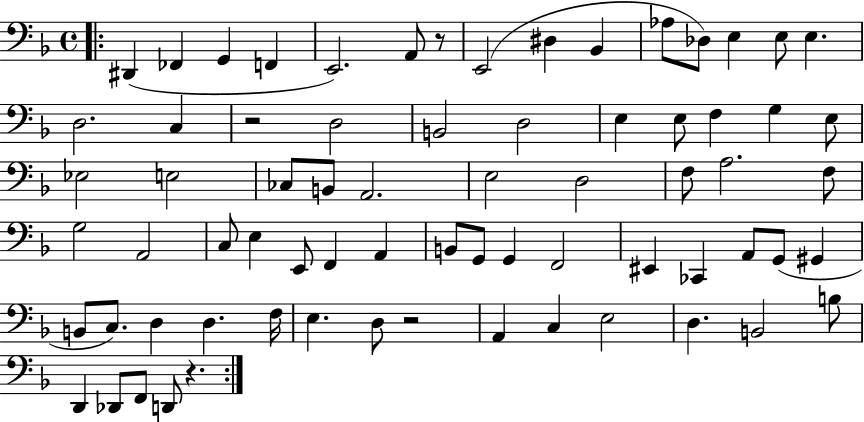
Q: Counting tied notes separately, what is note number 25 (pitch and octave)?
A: Eb3